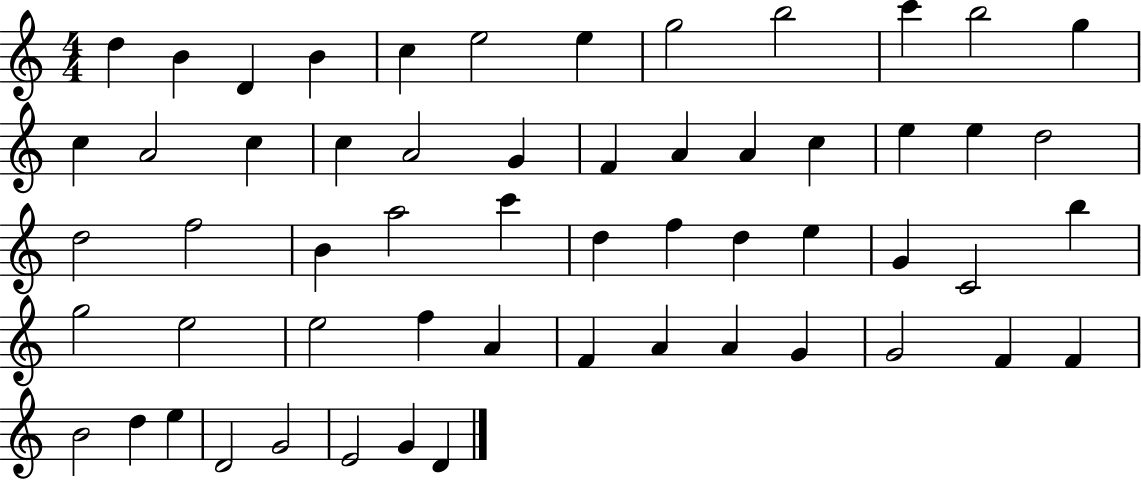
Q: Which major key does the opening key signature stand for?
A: C major